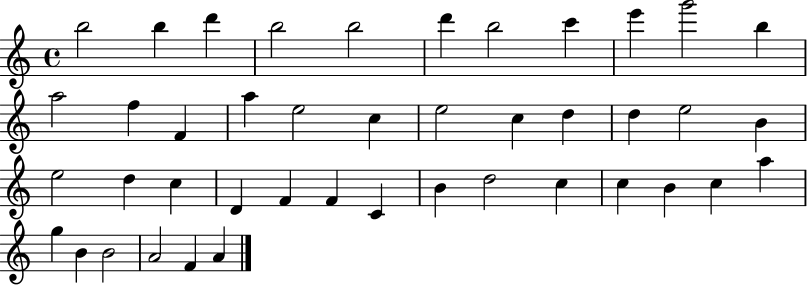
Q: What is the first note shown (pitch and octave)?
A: B5